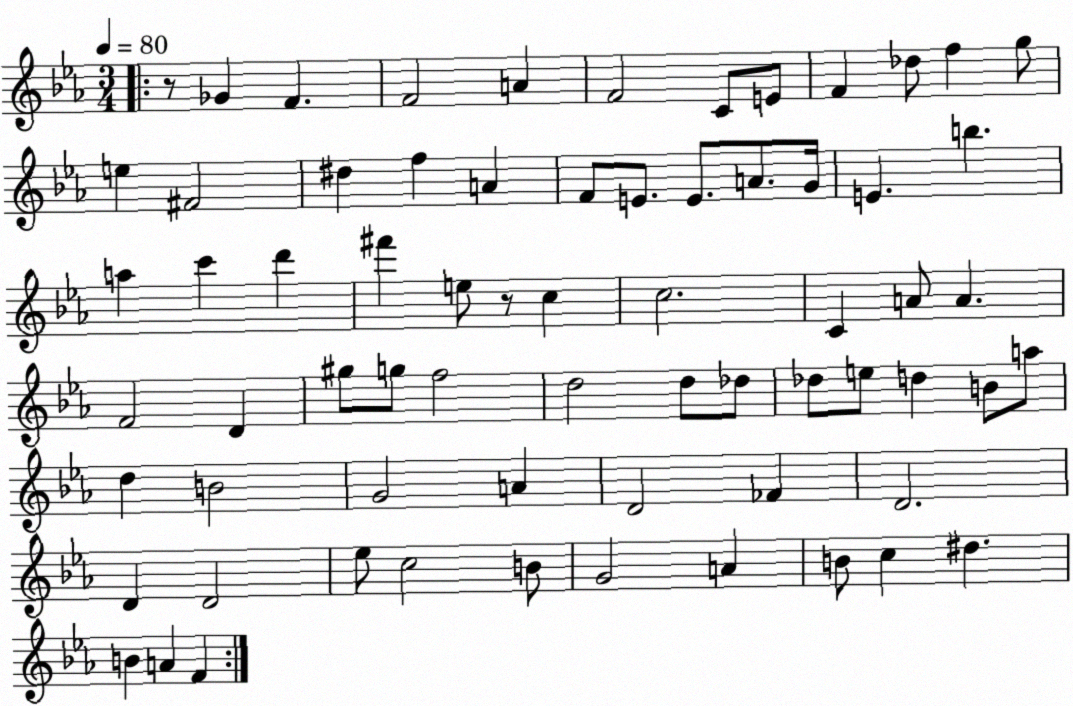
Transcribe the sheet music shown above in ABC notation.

X:1
T:
M:3/4
L:1/8
Q:1/4=80
K:Eb
|: z _G2 F3 | F4 =A2 | F4 C =E | F2 _d f2 g |
=e2 ^F4 | ^d2 f2 =A2 | F =E3/2 =E3/2 =A3/2 G/2 | =E3 =b3 |
=a2 c'2 d'2 | ^f'2 =e z c2 | c6 | C2 =A =A3 |
F4 D2 | ^g =g f4 | d4 d _d | _d =e =d2 =B =a |
d2 =B4 | G4 =A2 | D4 _F2 | D6 |
D2 D4 | e c4 =B | G4 =A2 | =B c2 ^d3 |
=B2 =A2 F2 :|